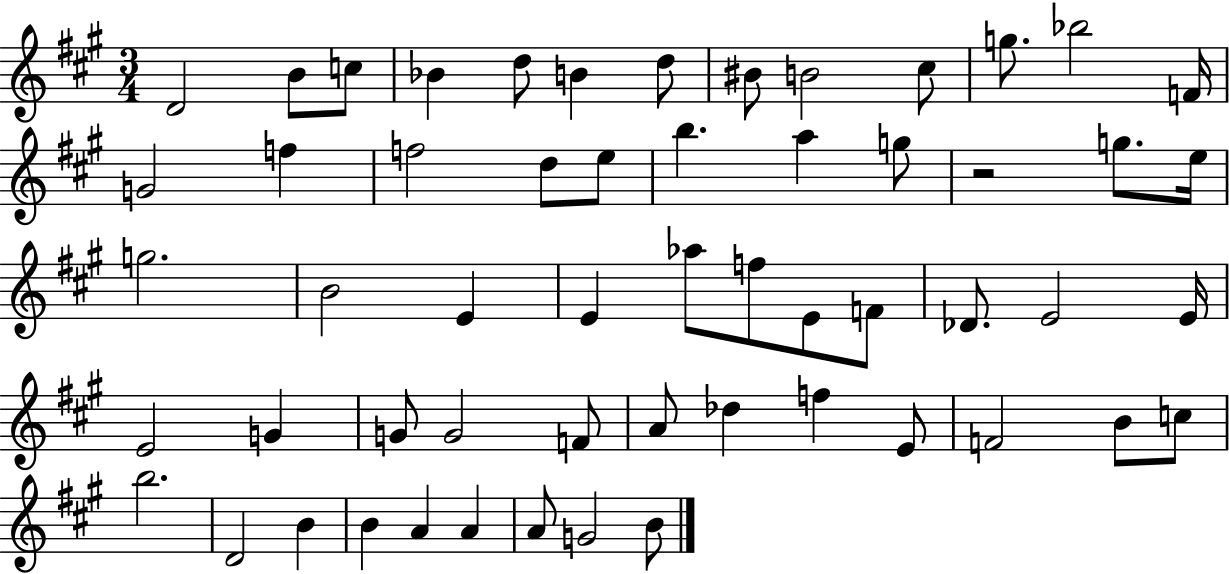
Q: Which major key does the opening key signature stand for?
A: A major